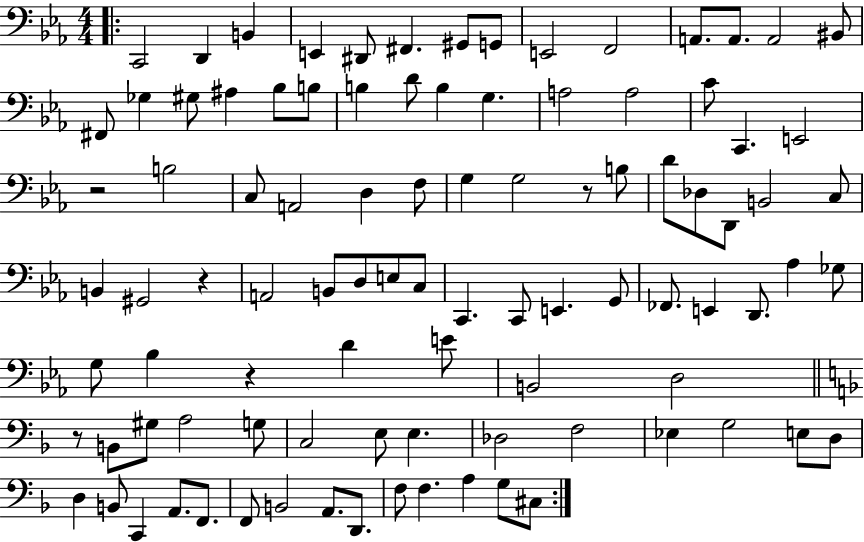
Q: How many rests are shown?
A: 5